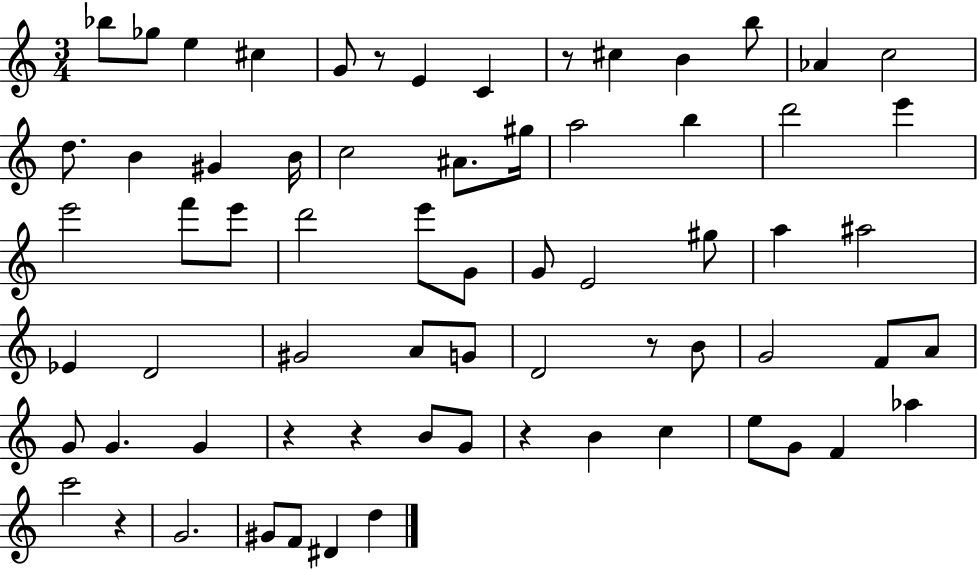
{
  \clef treble
  \numericTimeSignature
  \time 3/4
  \key c \major
  bes''8 ges''8 e''4 cis''4 | g'8 r8 e'4 c'4 | r8 cis''4 b'4 b''8 | aes'4 c''2 | \break d''8. b'4 gis'4 b'16 | c''2 ais'8. gis''16 | a''2 b''4 | d'''2 e'''4 | \break e'''2 f'''8 e'''8 | d'''2 e'''8 g'8 | g'8 e'2 gis''8 | a''4 ais''2 | \break ees'4 d'2 | gis'2 a'8 g'8 | d'2 r8 b'8 | g'2 f'8 a'8 | \break g'8 g'4. g'4 | r4 r4 b'8 g'8 | r4 b'4 c''4 | e''8 g'8 f'4 aes''4 | \break c'''2 r4 | g'2. | gis'8 f'8 dis'4 d''4 | \bar "|."
}